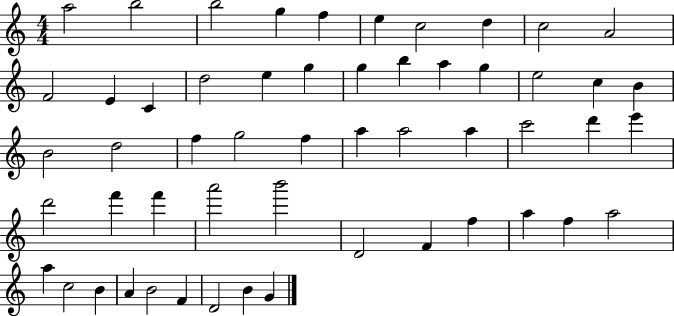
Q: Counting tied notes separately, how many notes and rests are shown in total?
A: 54